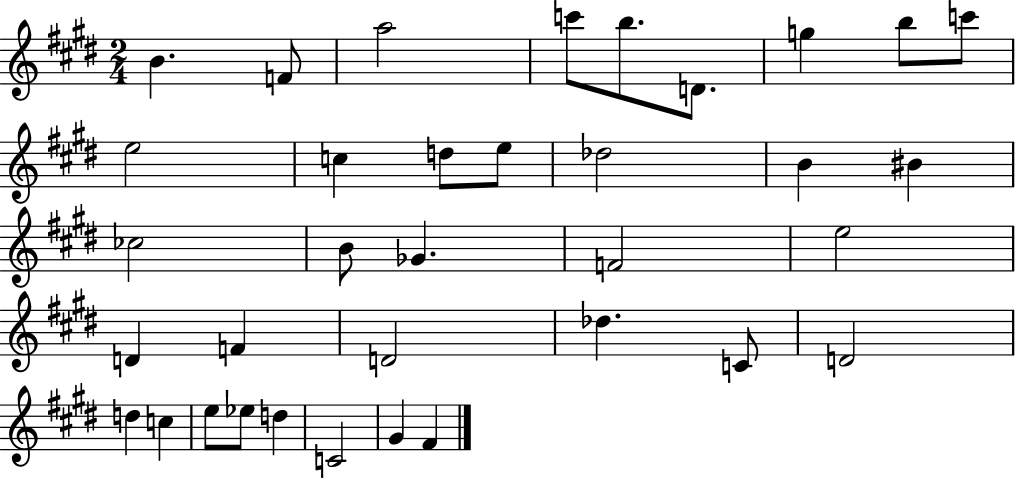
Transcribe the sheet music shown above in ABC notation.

X:1
T:
M:2/4
L:1/8
K:E
B3 =F | a4 | =c' b3/2 =D3/2 | =g2 b =c' |
e4 | =c2 =d e | _d4 | B2 ^B2 |
_c4 | B _G3 | =F4 | e4 |
=D2 =F2 | =D4 | _d3 =C | =D4 |
=d2 =c2 | e _e =d2 | =C4 | G2 F2 |]